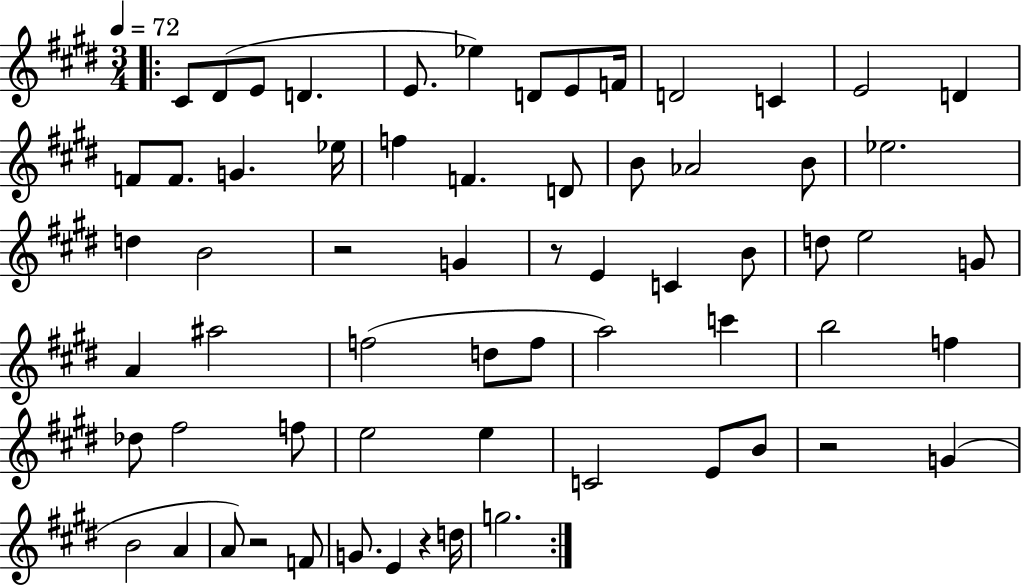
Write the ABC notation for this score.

X:1
T:
M:3/4
L:1/8
Q:1/4=72
K:E
|: C (D E =D3 | E3/2 _e2) =D =E =F/2 | =D4 =C2 | E4 =D2 |
=F =F3/2 =G3 _e/2 | =f2 =F3 =D | B _A4 B | _e6 |
=d2 B4 | z4 =G2 | z E2 =C2 B | =d e4 =G |
A2 ^a4 | (=f4 =d =f | a4) =c'2 | b4 =f2 |
_d f4 =f | e4 e2 | =C4 E B | z4 (=G2 |
B4 A2 | A) z4 =F | =G3/2 E2 z2 =d/2 | =g6 :|